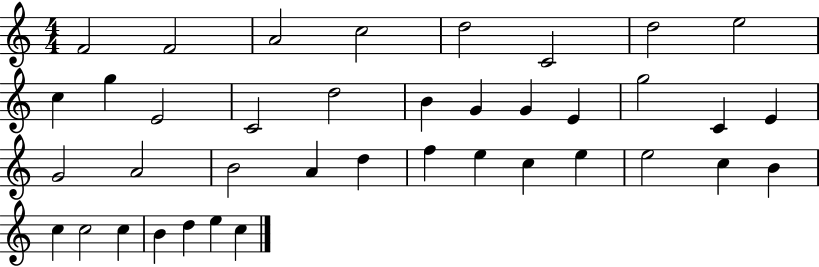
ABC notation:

X:1
T:
M:4/4
L:1/8
K:C
F4 F4 | A4 c4 | d4 C4 | d4 e4 |
c2 g2 E4 | C4 d4 | B2 G2 G2 E2 | g4 C2 E2 |
G4 A4 | B4 A2 d2 | f2 e2 c2 e2 | e4 c2 B2 |
c2 c4 c2 | B2 d2 e2 c2 |]